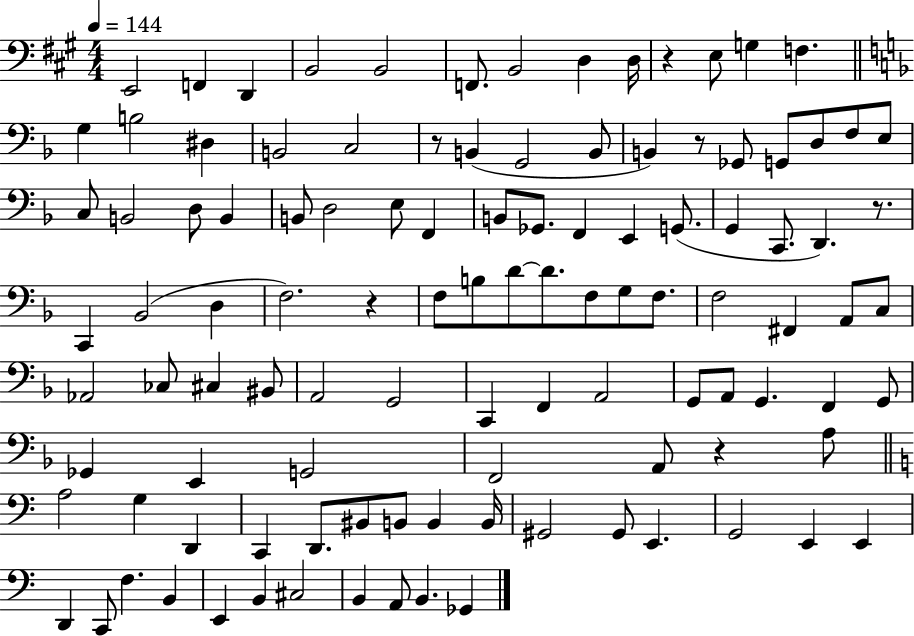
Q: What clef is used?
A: bass